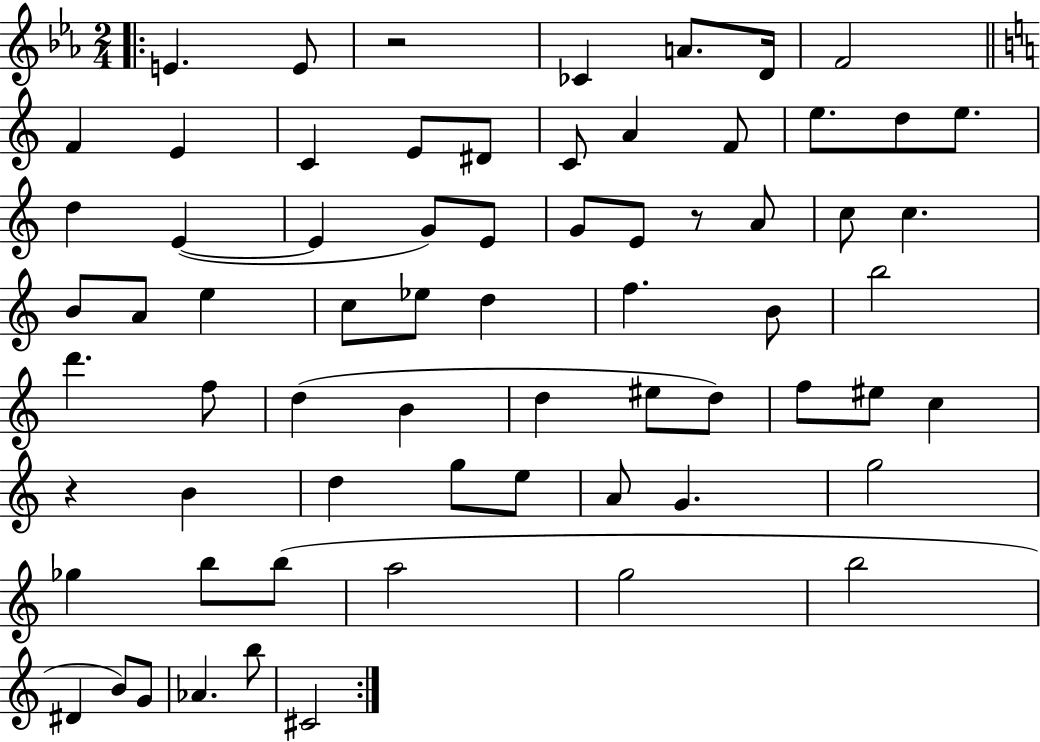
{
  \clef treble
  \numericTimeSignature
  \time 2/4
  \key ees \major
  \repeat volta 2 { \bar ".|:" e'4. e'8 | r2 | ces'4 a'8. d'16 | f'2 | \break \bar "||" \break \key a \minor f'4 e'4 | c'4 e'8 dis'8 | c'8 a'4 f'8 | e''8. d''8 e''8. | \break d''4 e'4~( | e'4 g'8) e'8 | g'8 e'8 r8 a'8 | c''8 c''4. | \break b'8 a'8 e''4 | c''8 ees''8 d''4 | f''4. b'8 | b''2 | \break d'''4. f''8 | d''4( b'4 | d''4 eis''8 d''8) | f''8 eis''8 c''4 | \break r4 b'4 | d''4 g''8 e''8 | a'8 g'4. | g''2 | \break ges''4 b''8 b''8( | a''2 | g''2 | b''2 | \break dis'4 b'8) g'8 | aes'4. b''8 | cis'2 | }
}